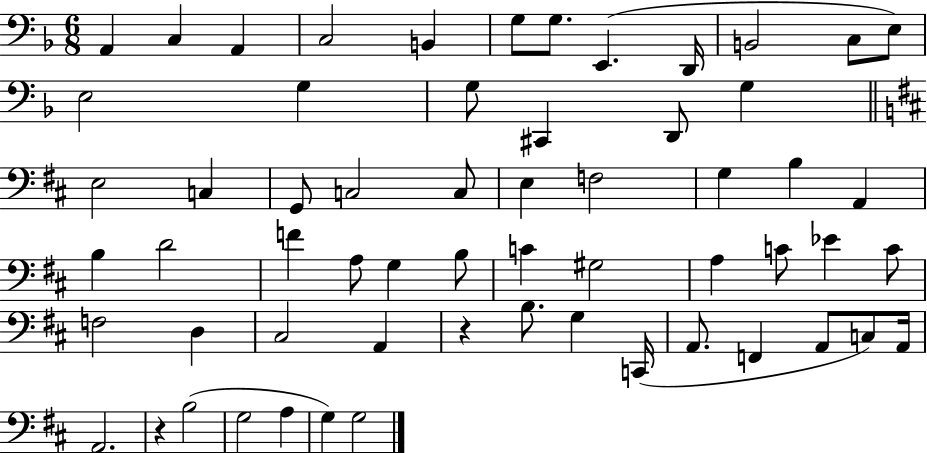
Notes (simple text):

A2/q C3/q A2/q C3/h B2/q G3/e G3/e. E2/q. D2/s B2/h C3/e E3/e E3/h G3/q G3/e C#2/q D2/e G3/q E3/h C3/q G2/e C3/h C3/e E3/q F3/h G3/q B3/q A2/q B3/q D4/h F4/q A3/e G3/q B3/e C4/q G#3/h A3/q C4/e Eb4/q C4/e F3/h D3/q C#3/h A2/q R/q B3/e. G3/q C2/s A2/e. F2/q A2/e C3/e A2/s A2/h. R/q B3/h G3/h A3/q G3/q G3/h